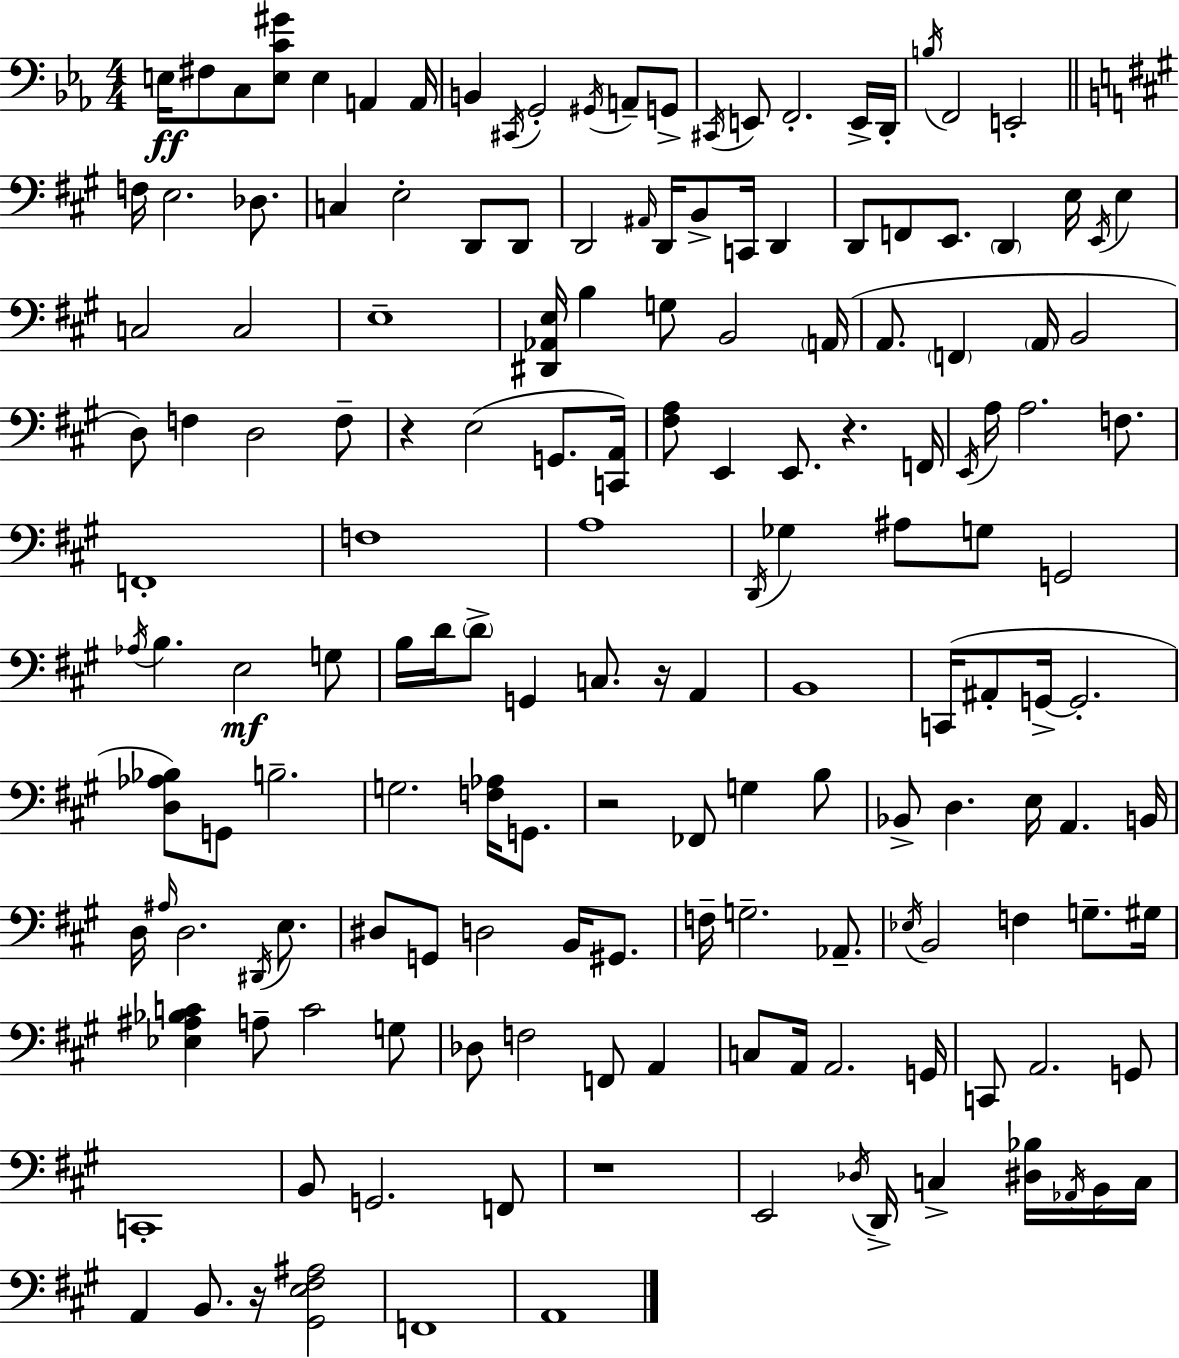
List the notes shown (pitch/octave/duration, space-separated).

E3/s F#3/e C3/e [E3,C4,G#4]/e E3/q A2/q A2/s B2/q {C#2/s} G2/h {G#2/s} A2/e G2/e {C#2/s} E2/e F2/h. E2/s D2/s {B3/s} F2/h E2/h F3/s E3/h. Db3/e. C3/q E3/h D2/e D2/e D2/h {A#2/s} D2/s B2/e C2/s D2/q D2/e F2/e E2/e. D2/q E3/s {E2/s} E3/q C3/h C3/h E3/w [D#2,Ab2,E3]/s B3/q G3/e B2/h A2/s A2/e. F2/q A2/s B2/h D3/e F3/q D3/h F3/e R/q E3/h G2/e. [C2,A2]/s [F#3,A3]/e E2/q E2/e. R/q. F2/s {E2/s} A3/s A3/h. F3/e. F2/w F3/w A3/w {D2/s} Gb3/q A#3/e G3/e G2/h {Ab3/s} B3/q. E3/h G3/e B3/s D4/s D4/e G2/q C3/e. R/s A2/q B2/w C2/s A#2/e G2/s G2/h. [D3,Ab3,Bb3]/e G2/e B3/h. G3/h. [F3,Ab3]/s G2/e. R/h Fb2/e G3/q B3/e Bb2/e D3/q. E3/s A2/q. B2/s D3/s {A#3/s} D3/h. {D#2/s} E3/e. D#3/e G2/e D3/h B2/s G#2/e. F3/s G3/h. Ab2/e. {Eb3/s} B2/h F3/q G3/e. G#3/s [Eb3,A#3,Bb3,C4]/q A3/e C4/h G3/e Db3/e F3/h F2/e A2/q C3/e A2/s A2/h. G2/s C2/e A2/h. G2/e C2/w B2/e G2/h. F2/e R/w E2/h {Db3/s} D2/s C3/q [D#3,Bb3]/s {Ab2/s} B2/s C3/s A2/q B2/e. R/s [G#2,E3,F#3,A#3]/h F2/w A2/w